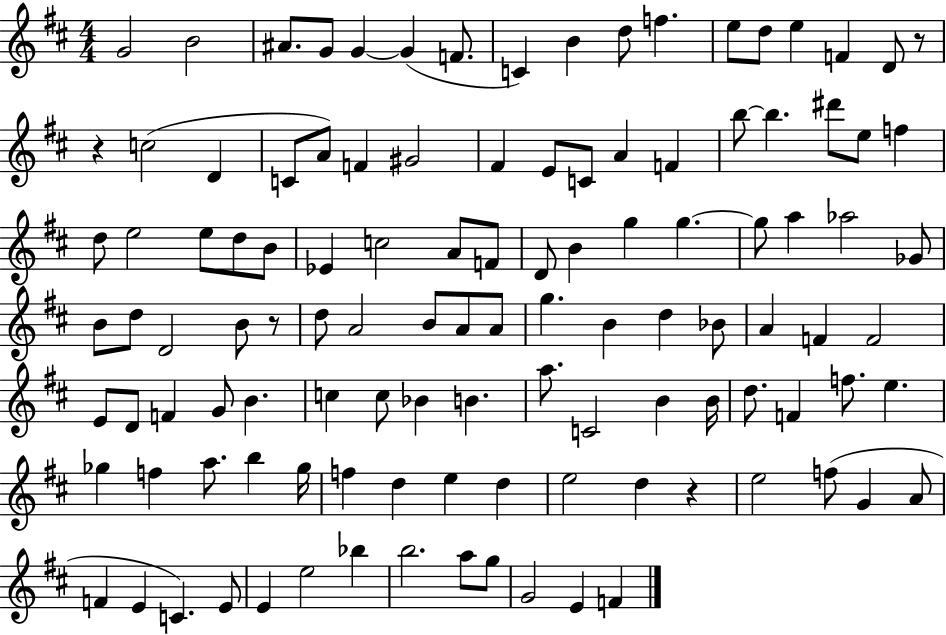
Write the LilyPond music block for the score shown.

{
  \clef treble
  \numericTimeSignature
  \time 4/4
  \key d \major
  g'2 b'2 | ais'8. g'8 g'4~ g'4( f'8. | c'4) b'4 d''8 f''4. | e''8 d''8 e''4 f'4 d'8 r8 | \break r4 c''2( d'4 | c'8 a'8) f'4 gis'2 | fis'4 e'8 c'8 a'4 f'4 | b''8~ b''4. dis'''8 e''8 f''4 | \break d''8 e''2 e''8 d''8 b'8 | ees'4 c''2 a'8 f'8 | d'8 b'4 g''4 g''4.~ | g''8 a''4 aes''2 ges'8 | \break b'8 d''8 d'2 b'8 r8 | d''8 a'2 b'8 a'8 a'8 | g''4. b'4 d''4 bes'8 | a'4 f'4 f'2 | \break e'8 d'8 f'4 g'8 b'4. | c''4 c''8 bes'4 b'4. | a''8. c'2 b'4 b'16 | d''8. f'4 f''8. e''4. | \break ges''4 f''4 a''8. b''4 ges''16 | f''4 d''4 e''4 d''4 | e''2 d''4 r4 | e''2 f''8( g'4 a'8 | \break f'4 e'4 c'4.) e'8 | e'4 e''2 bes''4 | b''2. a''8 g''8 | g'2 e'4 f'4 | \break \bar "|."
}